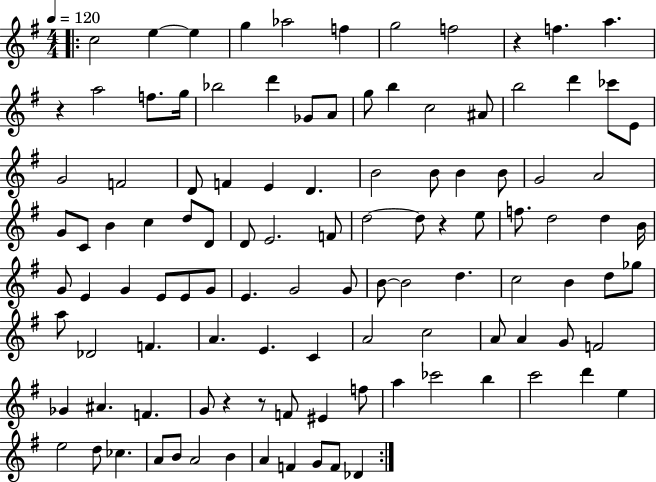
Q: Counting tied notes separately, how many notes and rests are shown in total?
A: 111